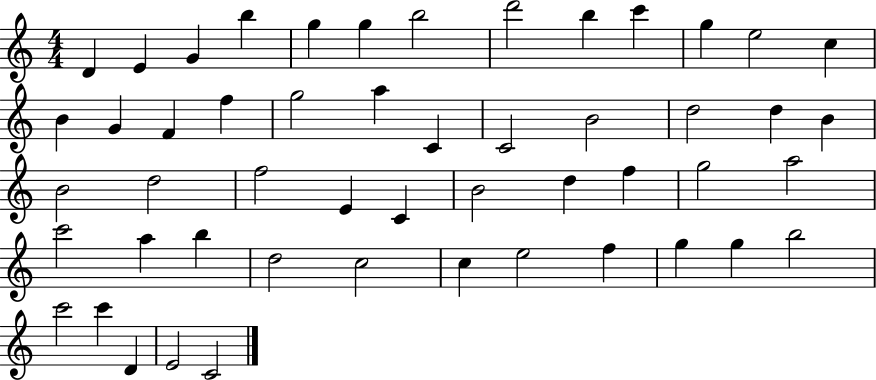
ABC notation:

X:1
T:
M:4/4
L:1/8
K:C
D2 E2 G2 b2 | g2 g2 b4 | d'4 b2 c'2 | g2 e4 c2 |
B2 G2 F2 f2 | g4 a2 C2 | C4 B4 | d4 d2 B2 |
B4 d4 | f4 E2 C2 | B4 d2 f2 | g4 a4 |
c'4 a2 b2 | d4 c4 | c2 e4 f2 | g2 g2 b4 |
c'4 c'2 D2 | E4 C4 |]